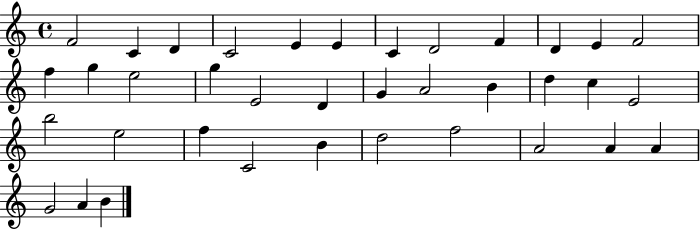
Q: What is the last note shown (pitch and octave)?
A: B4